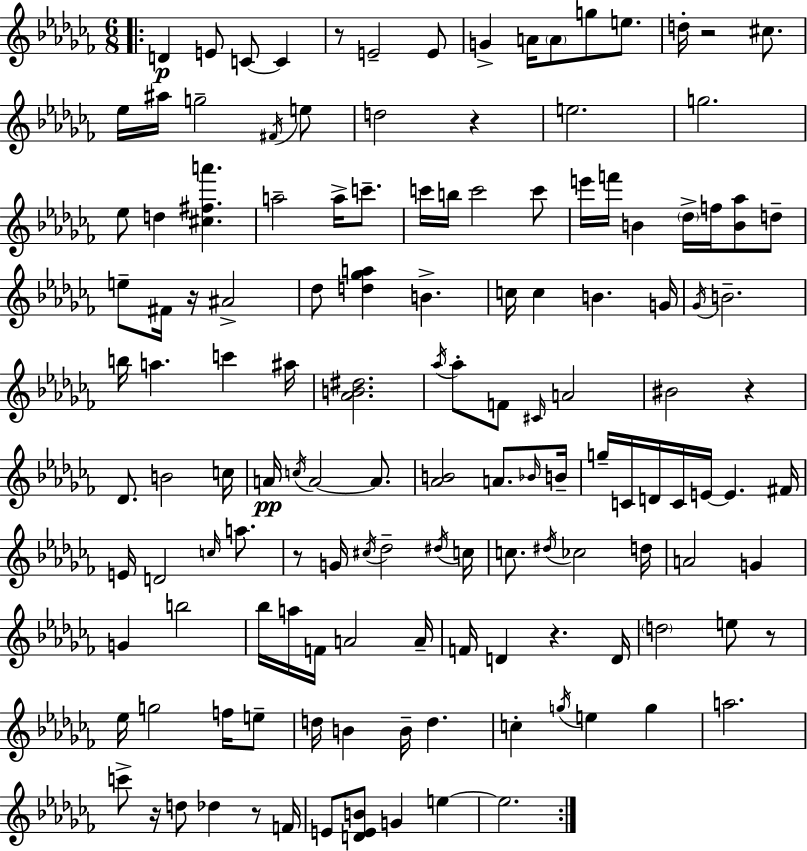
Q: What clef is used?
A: treble